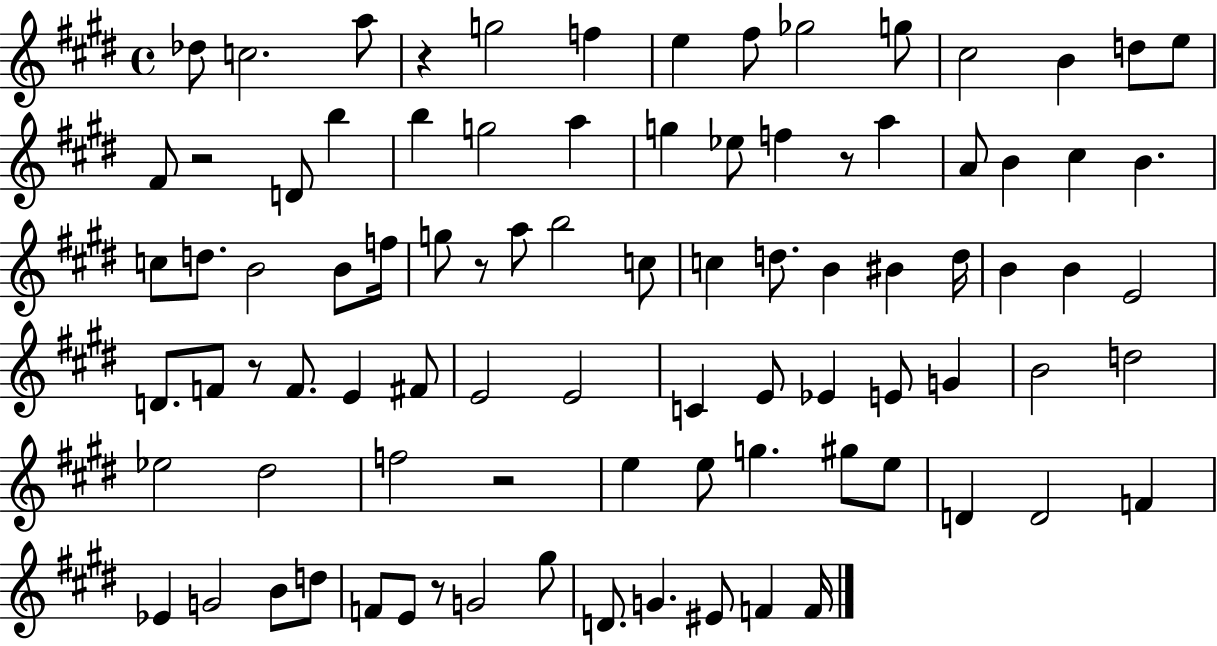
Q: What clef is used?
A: treble